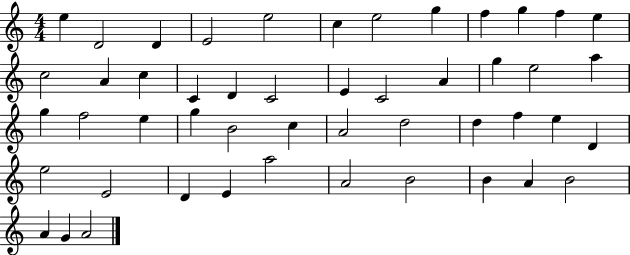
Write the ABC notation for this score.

X:1
T:
M:4/4
L:1/8
K:C
e2 D4 D2 | E4 e4 | c2 e4 g2 | f2 g2 f2 e2 |
c4 A2 c2 | C2 D2 C4 | E2 C4 A2 | g2 e4 a2 |
g2 f4 e2 | g2 B4 c2 | A4 d4 | d2 f2 e2 D2 |
e4 E4 | D2 E2 a4 | A4 B4 | B2 A2 B4 |
A2 G2 A4 |]